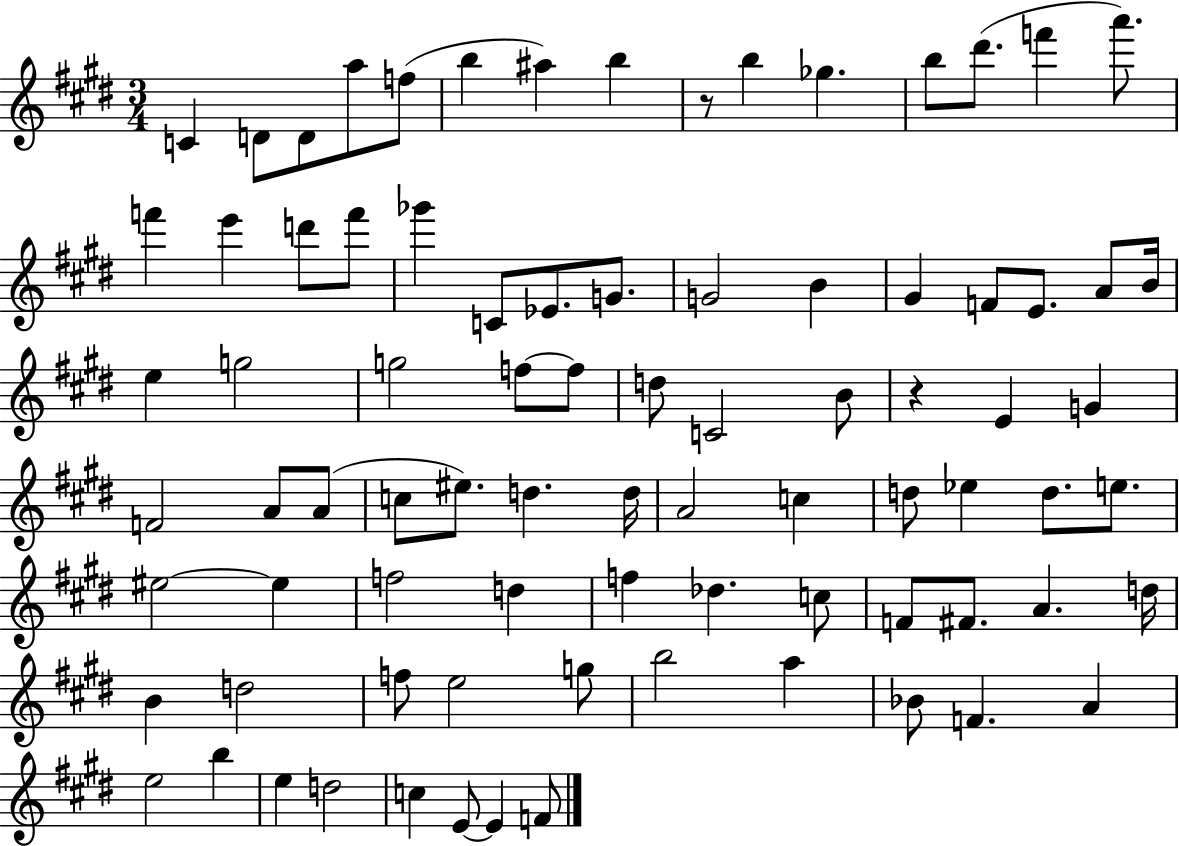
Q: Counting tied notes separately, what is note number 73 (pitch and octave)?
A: A4